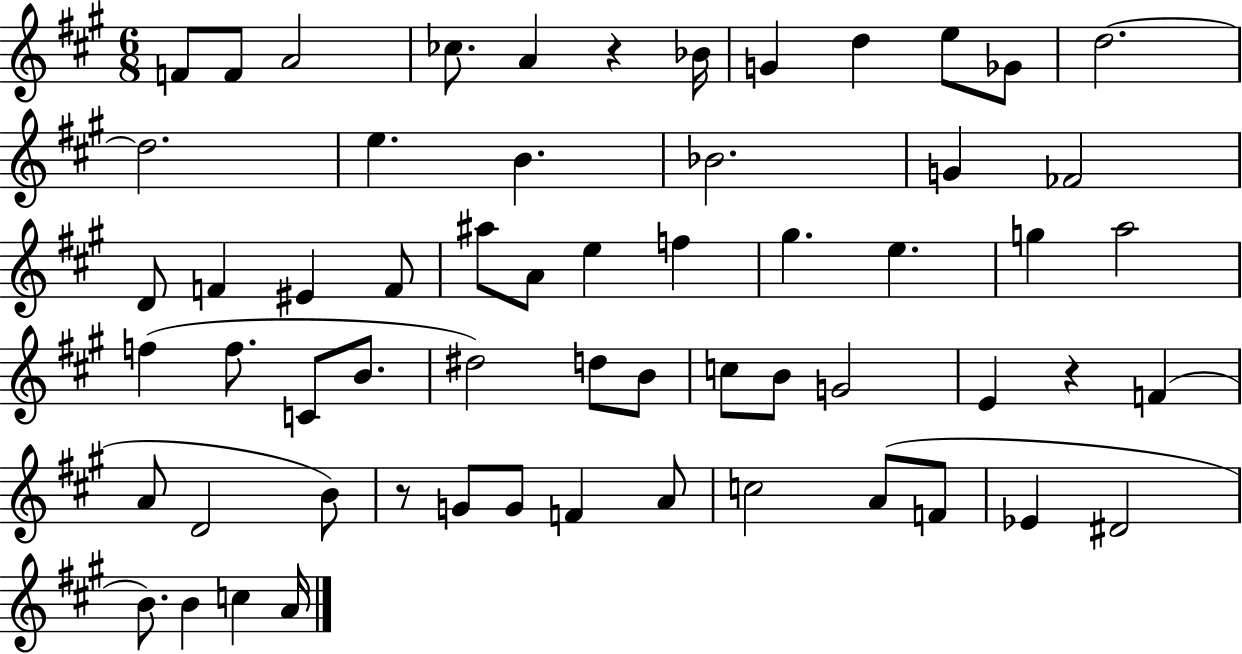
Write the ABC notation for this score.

X:1
T:
M:6/8
L:1/8
K:A
=F =F A4 | _c3/2 A2 z2 _B/2 | =G2 d2 e _G | d6- |
d6 | e3 B3 | _B6 | =G2 _F4 |
D =F2 ^E2 =F | ^a =A e2 =f2 | g3 e3 | =g2 a4 |
(=f2 =f3/2 =C B3/2 | ^d4) =d B | =c B =G4 | E2 z2 (=F2 |
A D4 B) | z =G =G =F2 A | =c4 (A =F | _E2 ^D4 |
B3/2) B2 =c2 A/2 |]